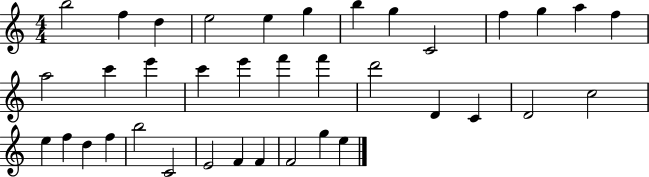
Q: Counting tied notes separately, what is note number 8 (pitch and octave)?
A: G5